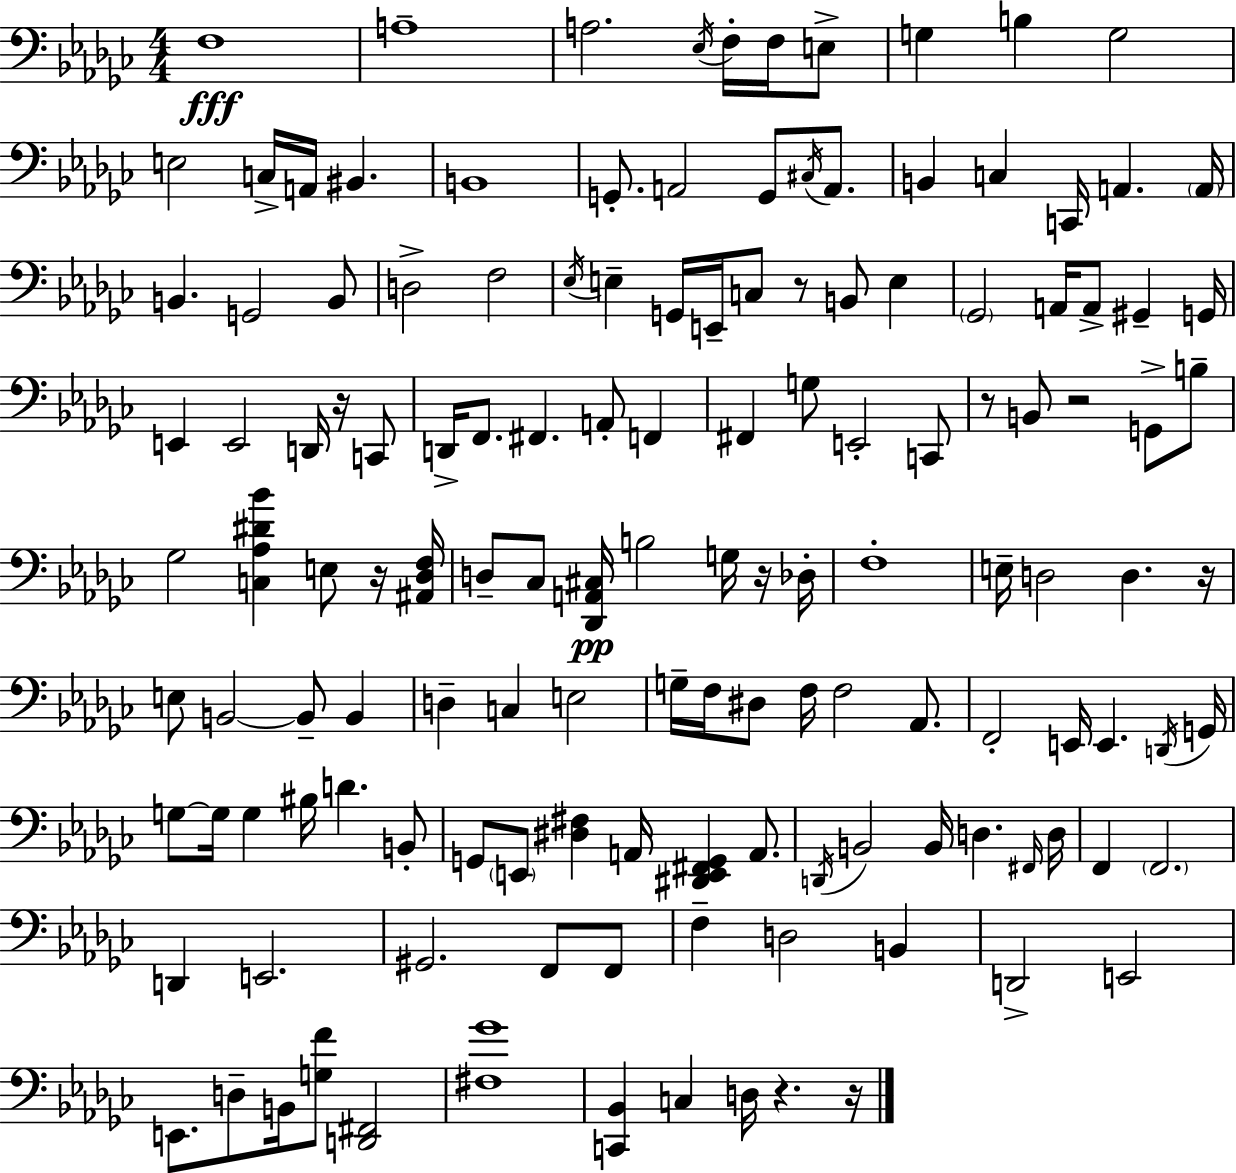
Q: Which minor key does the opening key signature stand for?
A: Eb minor